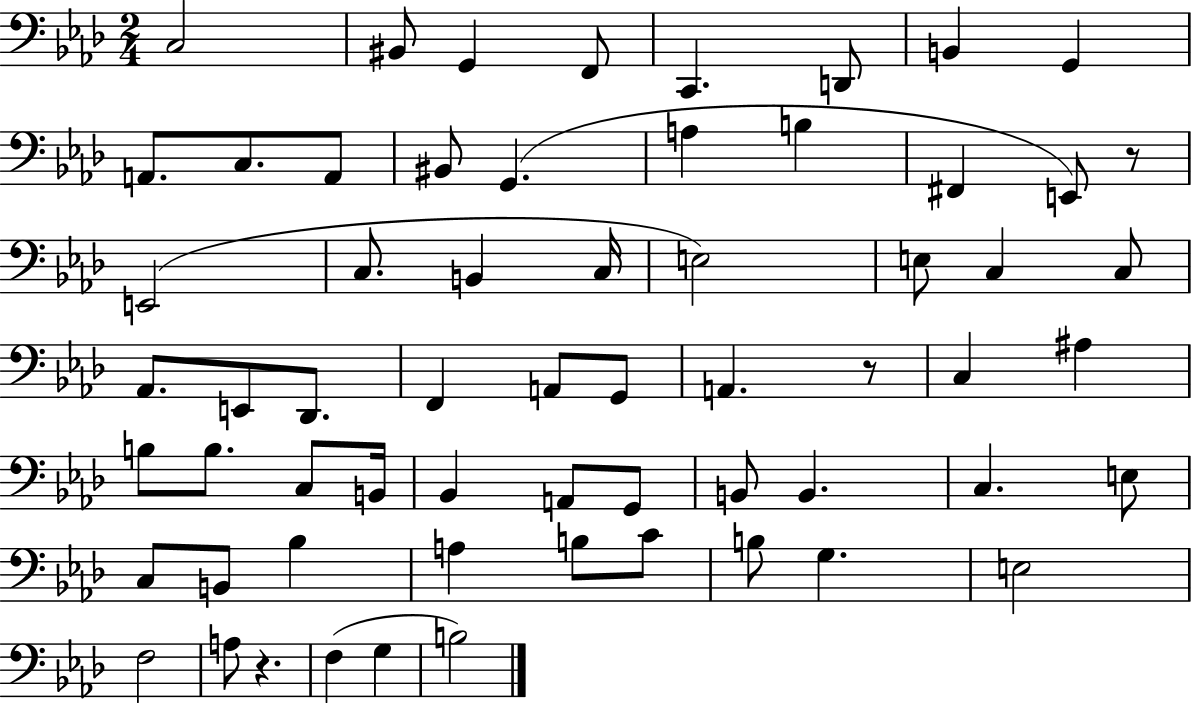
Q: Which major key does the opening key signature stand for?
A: Ab major